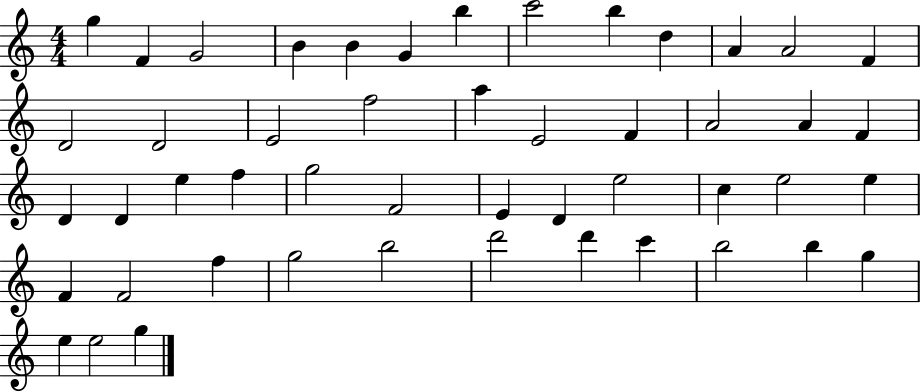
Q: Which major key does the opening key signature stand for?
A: C major